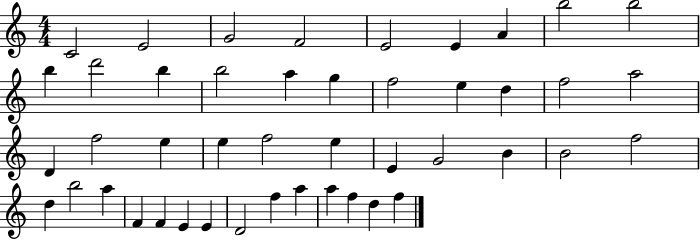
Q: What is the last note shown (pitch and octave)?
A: F5